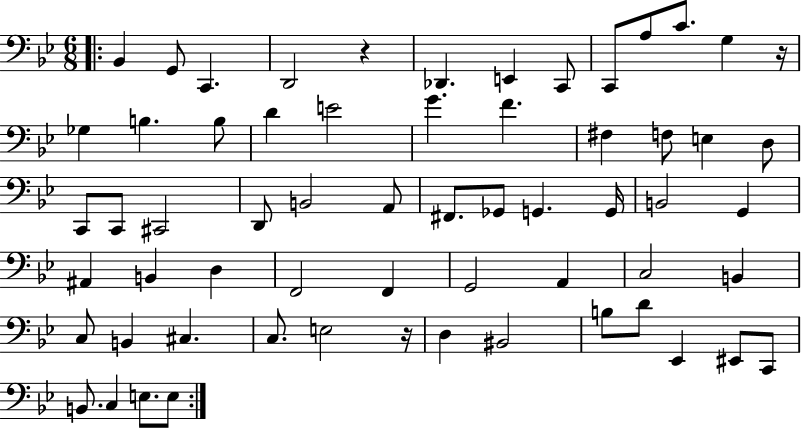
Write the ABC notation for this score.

X:1
T:
M:6/8
L:1/8
K:Bb clef=bass
|: B,,2 G,, C,,3 | D,,4 z2 | _D,,3 =E,,2 C,, | C,, A, C3/2 G,2 z/2 |
_G,2 =B,3 =B, | D2 =E4 | G3 F3 | ^F,2 =F, =E,2 D, |
C,, C,, ^C,,4 | D,, =B,,4 A,, | ^F,,3/2 _G,, =G,,3 =G,,/2 | =B,,4 G,,2 |
^A,,2 =B,,2 D,2 | F,,4 F,,2 | G,,4 A,,2 | C,4 =B,,2 |
C, =B,,2 ^C,3 | C,3/2 =E,4 z/2 | D,2 ^B,,4 | =B, D E,,2 ^E,, C,, |
=B,,3/2 C,2 =E,3/2 =E, :|